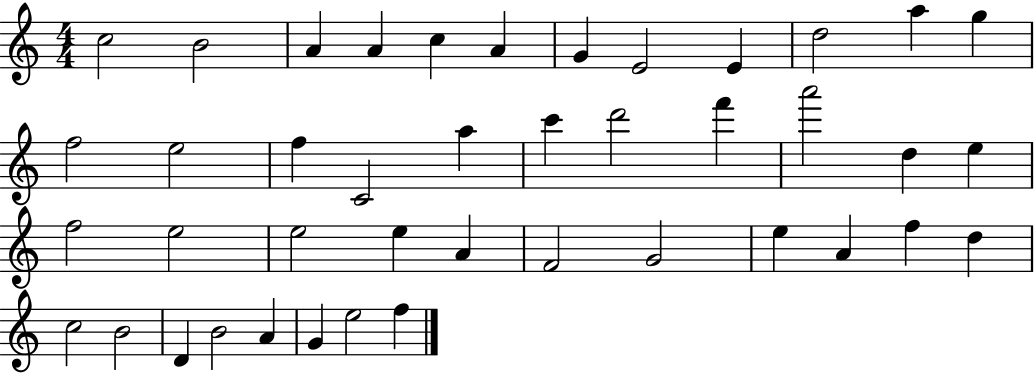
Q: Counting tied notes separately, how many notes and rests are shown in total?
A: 42